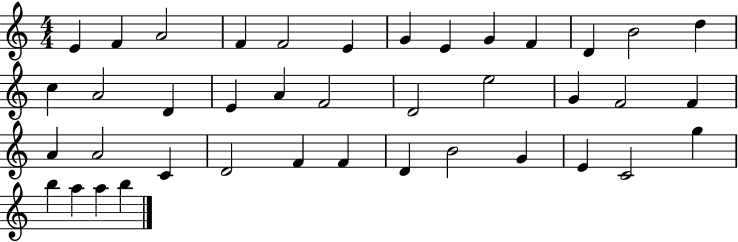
X:1
T:
M:4/4
L:1/8
K:C
E2 F2 A4 | F2 F4 E2 | G2 E2 G2 F2 | D2 B4 d2 |
c2 A4 D2 | E2 A2 F4 | D4 e4 | G2 F4 F2 |
A2 A4 C2 | D4 F2 F2 | D2 B4 G2 | E2 C4 g2 |
b2 a2 a2 b2 |]